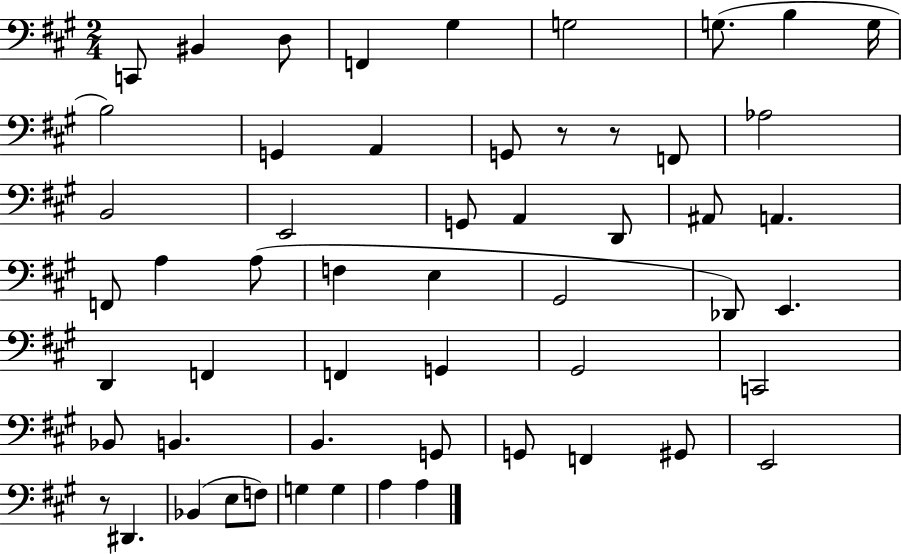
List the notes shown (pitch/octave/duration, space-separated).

C2/e B#2/q D3/e F2/q G#3/q G3/h G3/e. B3/q G3/s B3/h G2/q A2/q G2/e R/e R/e F2/e Ab3/h B2/h E2/h G2/e A2/q D2/e A#2/e A2/q. F2/e A3/q A3/e F3/q E3/q G#2/h Db2/e E2/q. D2/q F2/q F2/q G2/q G#2/h C2/h Bb2/e B2/q. B2/q. G2/e G2/e F2/q G#2/e E2/h R/e D#2/q. Bb2/q E3/e F3/e G3/q G3/q A3/q A3/q